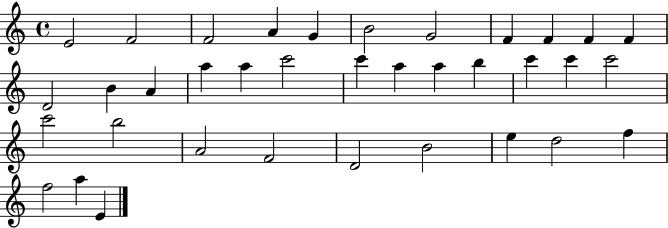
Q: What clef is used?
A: treble